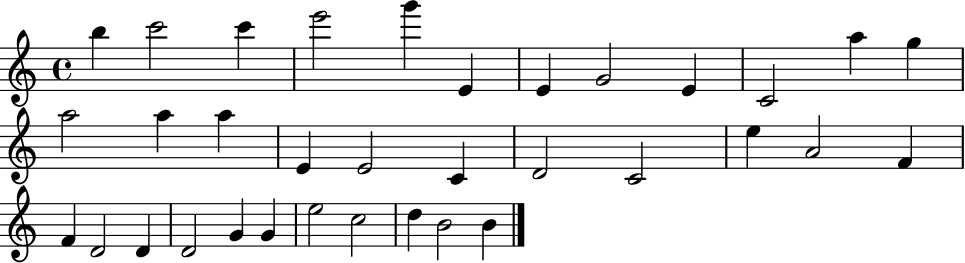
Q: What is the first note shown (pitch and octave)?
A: B5